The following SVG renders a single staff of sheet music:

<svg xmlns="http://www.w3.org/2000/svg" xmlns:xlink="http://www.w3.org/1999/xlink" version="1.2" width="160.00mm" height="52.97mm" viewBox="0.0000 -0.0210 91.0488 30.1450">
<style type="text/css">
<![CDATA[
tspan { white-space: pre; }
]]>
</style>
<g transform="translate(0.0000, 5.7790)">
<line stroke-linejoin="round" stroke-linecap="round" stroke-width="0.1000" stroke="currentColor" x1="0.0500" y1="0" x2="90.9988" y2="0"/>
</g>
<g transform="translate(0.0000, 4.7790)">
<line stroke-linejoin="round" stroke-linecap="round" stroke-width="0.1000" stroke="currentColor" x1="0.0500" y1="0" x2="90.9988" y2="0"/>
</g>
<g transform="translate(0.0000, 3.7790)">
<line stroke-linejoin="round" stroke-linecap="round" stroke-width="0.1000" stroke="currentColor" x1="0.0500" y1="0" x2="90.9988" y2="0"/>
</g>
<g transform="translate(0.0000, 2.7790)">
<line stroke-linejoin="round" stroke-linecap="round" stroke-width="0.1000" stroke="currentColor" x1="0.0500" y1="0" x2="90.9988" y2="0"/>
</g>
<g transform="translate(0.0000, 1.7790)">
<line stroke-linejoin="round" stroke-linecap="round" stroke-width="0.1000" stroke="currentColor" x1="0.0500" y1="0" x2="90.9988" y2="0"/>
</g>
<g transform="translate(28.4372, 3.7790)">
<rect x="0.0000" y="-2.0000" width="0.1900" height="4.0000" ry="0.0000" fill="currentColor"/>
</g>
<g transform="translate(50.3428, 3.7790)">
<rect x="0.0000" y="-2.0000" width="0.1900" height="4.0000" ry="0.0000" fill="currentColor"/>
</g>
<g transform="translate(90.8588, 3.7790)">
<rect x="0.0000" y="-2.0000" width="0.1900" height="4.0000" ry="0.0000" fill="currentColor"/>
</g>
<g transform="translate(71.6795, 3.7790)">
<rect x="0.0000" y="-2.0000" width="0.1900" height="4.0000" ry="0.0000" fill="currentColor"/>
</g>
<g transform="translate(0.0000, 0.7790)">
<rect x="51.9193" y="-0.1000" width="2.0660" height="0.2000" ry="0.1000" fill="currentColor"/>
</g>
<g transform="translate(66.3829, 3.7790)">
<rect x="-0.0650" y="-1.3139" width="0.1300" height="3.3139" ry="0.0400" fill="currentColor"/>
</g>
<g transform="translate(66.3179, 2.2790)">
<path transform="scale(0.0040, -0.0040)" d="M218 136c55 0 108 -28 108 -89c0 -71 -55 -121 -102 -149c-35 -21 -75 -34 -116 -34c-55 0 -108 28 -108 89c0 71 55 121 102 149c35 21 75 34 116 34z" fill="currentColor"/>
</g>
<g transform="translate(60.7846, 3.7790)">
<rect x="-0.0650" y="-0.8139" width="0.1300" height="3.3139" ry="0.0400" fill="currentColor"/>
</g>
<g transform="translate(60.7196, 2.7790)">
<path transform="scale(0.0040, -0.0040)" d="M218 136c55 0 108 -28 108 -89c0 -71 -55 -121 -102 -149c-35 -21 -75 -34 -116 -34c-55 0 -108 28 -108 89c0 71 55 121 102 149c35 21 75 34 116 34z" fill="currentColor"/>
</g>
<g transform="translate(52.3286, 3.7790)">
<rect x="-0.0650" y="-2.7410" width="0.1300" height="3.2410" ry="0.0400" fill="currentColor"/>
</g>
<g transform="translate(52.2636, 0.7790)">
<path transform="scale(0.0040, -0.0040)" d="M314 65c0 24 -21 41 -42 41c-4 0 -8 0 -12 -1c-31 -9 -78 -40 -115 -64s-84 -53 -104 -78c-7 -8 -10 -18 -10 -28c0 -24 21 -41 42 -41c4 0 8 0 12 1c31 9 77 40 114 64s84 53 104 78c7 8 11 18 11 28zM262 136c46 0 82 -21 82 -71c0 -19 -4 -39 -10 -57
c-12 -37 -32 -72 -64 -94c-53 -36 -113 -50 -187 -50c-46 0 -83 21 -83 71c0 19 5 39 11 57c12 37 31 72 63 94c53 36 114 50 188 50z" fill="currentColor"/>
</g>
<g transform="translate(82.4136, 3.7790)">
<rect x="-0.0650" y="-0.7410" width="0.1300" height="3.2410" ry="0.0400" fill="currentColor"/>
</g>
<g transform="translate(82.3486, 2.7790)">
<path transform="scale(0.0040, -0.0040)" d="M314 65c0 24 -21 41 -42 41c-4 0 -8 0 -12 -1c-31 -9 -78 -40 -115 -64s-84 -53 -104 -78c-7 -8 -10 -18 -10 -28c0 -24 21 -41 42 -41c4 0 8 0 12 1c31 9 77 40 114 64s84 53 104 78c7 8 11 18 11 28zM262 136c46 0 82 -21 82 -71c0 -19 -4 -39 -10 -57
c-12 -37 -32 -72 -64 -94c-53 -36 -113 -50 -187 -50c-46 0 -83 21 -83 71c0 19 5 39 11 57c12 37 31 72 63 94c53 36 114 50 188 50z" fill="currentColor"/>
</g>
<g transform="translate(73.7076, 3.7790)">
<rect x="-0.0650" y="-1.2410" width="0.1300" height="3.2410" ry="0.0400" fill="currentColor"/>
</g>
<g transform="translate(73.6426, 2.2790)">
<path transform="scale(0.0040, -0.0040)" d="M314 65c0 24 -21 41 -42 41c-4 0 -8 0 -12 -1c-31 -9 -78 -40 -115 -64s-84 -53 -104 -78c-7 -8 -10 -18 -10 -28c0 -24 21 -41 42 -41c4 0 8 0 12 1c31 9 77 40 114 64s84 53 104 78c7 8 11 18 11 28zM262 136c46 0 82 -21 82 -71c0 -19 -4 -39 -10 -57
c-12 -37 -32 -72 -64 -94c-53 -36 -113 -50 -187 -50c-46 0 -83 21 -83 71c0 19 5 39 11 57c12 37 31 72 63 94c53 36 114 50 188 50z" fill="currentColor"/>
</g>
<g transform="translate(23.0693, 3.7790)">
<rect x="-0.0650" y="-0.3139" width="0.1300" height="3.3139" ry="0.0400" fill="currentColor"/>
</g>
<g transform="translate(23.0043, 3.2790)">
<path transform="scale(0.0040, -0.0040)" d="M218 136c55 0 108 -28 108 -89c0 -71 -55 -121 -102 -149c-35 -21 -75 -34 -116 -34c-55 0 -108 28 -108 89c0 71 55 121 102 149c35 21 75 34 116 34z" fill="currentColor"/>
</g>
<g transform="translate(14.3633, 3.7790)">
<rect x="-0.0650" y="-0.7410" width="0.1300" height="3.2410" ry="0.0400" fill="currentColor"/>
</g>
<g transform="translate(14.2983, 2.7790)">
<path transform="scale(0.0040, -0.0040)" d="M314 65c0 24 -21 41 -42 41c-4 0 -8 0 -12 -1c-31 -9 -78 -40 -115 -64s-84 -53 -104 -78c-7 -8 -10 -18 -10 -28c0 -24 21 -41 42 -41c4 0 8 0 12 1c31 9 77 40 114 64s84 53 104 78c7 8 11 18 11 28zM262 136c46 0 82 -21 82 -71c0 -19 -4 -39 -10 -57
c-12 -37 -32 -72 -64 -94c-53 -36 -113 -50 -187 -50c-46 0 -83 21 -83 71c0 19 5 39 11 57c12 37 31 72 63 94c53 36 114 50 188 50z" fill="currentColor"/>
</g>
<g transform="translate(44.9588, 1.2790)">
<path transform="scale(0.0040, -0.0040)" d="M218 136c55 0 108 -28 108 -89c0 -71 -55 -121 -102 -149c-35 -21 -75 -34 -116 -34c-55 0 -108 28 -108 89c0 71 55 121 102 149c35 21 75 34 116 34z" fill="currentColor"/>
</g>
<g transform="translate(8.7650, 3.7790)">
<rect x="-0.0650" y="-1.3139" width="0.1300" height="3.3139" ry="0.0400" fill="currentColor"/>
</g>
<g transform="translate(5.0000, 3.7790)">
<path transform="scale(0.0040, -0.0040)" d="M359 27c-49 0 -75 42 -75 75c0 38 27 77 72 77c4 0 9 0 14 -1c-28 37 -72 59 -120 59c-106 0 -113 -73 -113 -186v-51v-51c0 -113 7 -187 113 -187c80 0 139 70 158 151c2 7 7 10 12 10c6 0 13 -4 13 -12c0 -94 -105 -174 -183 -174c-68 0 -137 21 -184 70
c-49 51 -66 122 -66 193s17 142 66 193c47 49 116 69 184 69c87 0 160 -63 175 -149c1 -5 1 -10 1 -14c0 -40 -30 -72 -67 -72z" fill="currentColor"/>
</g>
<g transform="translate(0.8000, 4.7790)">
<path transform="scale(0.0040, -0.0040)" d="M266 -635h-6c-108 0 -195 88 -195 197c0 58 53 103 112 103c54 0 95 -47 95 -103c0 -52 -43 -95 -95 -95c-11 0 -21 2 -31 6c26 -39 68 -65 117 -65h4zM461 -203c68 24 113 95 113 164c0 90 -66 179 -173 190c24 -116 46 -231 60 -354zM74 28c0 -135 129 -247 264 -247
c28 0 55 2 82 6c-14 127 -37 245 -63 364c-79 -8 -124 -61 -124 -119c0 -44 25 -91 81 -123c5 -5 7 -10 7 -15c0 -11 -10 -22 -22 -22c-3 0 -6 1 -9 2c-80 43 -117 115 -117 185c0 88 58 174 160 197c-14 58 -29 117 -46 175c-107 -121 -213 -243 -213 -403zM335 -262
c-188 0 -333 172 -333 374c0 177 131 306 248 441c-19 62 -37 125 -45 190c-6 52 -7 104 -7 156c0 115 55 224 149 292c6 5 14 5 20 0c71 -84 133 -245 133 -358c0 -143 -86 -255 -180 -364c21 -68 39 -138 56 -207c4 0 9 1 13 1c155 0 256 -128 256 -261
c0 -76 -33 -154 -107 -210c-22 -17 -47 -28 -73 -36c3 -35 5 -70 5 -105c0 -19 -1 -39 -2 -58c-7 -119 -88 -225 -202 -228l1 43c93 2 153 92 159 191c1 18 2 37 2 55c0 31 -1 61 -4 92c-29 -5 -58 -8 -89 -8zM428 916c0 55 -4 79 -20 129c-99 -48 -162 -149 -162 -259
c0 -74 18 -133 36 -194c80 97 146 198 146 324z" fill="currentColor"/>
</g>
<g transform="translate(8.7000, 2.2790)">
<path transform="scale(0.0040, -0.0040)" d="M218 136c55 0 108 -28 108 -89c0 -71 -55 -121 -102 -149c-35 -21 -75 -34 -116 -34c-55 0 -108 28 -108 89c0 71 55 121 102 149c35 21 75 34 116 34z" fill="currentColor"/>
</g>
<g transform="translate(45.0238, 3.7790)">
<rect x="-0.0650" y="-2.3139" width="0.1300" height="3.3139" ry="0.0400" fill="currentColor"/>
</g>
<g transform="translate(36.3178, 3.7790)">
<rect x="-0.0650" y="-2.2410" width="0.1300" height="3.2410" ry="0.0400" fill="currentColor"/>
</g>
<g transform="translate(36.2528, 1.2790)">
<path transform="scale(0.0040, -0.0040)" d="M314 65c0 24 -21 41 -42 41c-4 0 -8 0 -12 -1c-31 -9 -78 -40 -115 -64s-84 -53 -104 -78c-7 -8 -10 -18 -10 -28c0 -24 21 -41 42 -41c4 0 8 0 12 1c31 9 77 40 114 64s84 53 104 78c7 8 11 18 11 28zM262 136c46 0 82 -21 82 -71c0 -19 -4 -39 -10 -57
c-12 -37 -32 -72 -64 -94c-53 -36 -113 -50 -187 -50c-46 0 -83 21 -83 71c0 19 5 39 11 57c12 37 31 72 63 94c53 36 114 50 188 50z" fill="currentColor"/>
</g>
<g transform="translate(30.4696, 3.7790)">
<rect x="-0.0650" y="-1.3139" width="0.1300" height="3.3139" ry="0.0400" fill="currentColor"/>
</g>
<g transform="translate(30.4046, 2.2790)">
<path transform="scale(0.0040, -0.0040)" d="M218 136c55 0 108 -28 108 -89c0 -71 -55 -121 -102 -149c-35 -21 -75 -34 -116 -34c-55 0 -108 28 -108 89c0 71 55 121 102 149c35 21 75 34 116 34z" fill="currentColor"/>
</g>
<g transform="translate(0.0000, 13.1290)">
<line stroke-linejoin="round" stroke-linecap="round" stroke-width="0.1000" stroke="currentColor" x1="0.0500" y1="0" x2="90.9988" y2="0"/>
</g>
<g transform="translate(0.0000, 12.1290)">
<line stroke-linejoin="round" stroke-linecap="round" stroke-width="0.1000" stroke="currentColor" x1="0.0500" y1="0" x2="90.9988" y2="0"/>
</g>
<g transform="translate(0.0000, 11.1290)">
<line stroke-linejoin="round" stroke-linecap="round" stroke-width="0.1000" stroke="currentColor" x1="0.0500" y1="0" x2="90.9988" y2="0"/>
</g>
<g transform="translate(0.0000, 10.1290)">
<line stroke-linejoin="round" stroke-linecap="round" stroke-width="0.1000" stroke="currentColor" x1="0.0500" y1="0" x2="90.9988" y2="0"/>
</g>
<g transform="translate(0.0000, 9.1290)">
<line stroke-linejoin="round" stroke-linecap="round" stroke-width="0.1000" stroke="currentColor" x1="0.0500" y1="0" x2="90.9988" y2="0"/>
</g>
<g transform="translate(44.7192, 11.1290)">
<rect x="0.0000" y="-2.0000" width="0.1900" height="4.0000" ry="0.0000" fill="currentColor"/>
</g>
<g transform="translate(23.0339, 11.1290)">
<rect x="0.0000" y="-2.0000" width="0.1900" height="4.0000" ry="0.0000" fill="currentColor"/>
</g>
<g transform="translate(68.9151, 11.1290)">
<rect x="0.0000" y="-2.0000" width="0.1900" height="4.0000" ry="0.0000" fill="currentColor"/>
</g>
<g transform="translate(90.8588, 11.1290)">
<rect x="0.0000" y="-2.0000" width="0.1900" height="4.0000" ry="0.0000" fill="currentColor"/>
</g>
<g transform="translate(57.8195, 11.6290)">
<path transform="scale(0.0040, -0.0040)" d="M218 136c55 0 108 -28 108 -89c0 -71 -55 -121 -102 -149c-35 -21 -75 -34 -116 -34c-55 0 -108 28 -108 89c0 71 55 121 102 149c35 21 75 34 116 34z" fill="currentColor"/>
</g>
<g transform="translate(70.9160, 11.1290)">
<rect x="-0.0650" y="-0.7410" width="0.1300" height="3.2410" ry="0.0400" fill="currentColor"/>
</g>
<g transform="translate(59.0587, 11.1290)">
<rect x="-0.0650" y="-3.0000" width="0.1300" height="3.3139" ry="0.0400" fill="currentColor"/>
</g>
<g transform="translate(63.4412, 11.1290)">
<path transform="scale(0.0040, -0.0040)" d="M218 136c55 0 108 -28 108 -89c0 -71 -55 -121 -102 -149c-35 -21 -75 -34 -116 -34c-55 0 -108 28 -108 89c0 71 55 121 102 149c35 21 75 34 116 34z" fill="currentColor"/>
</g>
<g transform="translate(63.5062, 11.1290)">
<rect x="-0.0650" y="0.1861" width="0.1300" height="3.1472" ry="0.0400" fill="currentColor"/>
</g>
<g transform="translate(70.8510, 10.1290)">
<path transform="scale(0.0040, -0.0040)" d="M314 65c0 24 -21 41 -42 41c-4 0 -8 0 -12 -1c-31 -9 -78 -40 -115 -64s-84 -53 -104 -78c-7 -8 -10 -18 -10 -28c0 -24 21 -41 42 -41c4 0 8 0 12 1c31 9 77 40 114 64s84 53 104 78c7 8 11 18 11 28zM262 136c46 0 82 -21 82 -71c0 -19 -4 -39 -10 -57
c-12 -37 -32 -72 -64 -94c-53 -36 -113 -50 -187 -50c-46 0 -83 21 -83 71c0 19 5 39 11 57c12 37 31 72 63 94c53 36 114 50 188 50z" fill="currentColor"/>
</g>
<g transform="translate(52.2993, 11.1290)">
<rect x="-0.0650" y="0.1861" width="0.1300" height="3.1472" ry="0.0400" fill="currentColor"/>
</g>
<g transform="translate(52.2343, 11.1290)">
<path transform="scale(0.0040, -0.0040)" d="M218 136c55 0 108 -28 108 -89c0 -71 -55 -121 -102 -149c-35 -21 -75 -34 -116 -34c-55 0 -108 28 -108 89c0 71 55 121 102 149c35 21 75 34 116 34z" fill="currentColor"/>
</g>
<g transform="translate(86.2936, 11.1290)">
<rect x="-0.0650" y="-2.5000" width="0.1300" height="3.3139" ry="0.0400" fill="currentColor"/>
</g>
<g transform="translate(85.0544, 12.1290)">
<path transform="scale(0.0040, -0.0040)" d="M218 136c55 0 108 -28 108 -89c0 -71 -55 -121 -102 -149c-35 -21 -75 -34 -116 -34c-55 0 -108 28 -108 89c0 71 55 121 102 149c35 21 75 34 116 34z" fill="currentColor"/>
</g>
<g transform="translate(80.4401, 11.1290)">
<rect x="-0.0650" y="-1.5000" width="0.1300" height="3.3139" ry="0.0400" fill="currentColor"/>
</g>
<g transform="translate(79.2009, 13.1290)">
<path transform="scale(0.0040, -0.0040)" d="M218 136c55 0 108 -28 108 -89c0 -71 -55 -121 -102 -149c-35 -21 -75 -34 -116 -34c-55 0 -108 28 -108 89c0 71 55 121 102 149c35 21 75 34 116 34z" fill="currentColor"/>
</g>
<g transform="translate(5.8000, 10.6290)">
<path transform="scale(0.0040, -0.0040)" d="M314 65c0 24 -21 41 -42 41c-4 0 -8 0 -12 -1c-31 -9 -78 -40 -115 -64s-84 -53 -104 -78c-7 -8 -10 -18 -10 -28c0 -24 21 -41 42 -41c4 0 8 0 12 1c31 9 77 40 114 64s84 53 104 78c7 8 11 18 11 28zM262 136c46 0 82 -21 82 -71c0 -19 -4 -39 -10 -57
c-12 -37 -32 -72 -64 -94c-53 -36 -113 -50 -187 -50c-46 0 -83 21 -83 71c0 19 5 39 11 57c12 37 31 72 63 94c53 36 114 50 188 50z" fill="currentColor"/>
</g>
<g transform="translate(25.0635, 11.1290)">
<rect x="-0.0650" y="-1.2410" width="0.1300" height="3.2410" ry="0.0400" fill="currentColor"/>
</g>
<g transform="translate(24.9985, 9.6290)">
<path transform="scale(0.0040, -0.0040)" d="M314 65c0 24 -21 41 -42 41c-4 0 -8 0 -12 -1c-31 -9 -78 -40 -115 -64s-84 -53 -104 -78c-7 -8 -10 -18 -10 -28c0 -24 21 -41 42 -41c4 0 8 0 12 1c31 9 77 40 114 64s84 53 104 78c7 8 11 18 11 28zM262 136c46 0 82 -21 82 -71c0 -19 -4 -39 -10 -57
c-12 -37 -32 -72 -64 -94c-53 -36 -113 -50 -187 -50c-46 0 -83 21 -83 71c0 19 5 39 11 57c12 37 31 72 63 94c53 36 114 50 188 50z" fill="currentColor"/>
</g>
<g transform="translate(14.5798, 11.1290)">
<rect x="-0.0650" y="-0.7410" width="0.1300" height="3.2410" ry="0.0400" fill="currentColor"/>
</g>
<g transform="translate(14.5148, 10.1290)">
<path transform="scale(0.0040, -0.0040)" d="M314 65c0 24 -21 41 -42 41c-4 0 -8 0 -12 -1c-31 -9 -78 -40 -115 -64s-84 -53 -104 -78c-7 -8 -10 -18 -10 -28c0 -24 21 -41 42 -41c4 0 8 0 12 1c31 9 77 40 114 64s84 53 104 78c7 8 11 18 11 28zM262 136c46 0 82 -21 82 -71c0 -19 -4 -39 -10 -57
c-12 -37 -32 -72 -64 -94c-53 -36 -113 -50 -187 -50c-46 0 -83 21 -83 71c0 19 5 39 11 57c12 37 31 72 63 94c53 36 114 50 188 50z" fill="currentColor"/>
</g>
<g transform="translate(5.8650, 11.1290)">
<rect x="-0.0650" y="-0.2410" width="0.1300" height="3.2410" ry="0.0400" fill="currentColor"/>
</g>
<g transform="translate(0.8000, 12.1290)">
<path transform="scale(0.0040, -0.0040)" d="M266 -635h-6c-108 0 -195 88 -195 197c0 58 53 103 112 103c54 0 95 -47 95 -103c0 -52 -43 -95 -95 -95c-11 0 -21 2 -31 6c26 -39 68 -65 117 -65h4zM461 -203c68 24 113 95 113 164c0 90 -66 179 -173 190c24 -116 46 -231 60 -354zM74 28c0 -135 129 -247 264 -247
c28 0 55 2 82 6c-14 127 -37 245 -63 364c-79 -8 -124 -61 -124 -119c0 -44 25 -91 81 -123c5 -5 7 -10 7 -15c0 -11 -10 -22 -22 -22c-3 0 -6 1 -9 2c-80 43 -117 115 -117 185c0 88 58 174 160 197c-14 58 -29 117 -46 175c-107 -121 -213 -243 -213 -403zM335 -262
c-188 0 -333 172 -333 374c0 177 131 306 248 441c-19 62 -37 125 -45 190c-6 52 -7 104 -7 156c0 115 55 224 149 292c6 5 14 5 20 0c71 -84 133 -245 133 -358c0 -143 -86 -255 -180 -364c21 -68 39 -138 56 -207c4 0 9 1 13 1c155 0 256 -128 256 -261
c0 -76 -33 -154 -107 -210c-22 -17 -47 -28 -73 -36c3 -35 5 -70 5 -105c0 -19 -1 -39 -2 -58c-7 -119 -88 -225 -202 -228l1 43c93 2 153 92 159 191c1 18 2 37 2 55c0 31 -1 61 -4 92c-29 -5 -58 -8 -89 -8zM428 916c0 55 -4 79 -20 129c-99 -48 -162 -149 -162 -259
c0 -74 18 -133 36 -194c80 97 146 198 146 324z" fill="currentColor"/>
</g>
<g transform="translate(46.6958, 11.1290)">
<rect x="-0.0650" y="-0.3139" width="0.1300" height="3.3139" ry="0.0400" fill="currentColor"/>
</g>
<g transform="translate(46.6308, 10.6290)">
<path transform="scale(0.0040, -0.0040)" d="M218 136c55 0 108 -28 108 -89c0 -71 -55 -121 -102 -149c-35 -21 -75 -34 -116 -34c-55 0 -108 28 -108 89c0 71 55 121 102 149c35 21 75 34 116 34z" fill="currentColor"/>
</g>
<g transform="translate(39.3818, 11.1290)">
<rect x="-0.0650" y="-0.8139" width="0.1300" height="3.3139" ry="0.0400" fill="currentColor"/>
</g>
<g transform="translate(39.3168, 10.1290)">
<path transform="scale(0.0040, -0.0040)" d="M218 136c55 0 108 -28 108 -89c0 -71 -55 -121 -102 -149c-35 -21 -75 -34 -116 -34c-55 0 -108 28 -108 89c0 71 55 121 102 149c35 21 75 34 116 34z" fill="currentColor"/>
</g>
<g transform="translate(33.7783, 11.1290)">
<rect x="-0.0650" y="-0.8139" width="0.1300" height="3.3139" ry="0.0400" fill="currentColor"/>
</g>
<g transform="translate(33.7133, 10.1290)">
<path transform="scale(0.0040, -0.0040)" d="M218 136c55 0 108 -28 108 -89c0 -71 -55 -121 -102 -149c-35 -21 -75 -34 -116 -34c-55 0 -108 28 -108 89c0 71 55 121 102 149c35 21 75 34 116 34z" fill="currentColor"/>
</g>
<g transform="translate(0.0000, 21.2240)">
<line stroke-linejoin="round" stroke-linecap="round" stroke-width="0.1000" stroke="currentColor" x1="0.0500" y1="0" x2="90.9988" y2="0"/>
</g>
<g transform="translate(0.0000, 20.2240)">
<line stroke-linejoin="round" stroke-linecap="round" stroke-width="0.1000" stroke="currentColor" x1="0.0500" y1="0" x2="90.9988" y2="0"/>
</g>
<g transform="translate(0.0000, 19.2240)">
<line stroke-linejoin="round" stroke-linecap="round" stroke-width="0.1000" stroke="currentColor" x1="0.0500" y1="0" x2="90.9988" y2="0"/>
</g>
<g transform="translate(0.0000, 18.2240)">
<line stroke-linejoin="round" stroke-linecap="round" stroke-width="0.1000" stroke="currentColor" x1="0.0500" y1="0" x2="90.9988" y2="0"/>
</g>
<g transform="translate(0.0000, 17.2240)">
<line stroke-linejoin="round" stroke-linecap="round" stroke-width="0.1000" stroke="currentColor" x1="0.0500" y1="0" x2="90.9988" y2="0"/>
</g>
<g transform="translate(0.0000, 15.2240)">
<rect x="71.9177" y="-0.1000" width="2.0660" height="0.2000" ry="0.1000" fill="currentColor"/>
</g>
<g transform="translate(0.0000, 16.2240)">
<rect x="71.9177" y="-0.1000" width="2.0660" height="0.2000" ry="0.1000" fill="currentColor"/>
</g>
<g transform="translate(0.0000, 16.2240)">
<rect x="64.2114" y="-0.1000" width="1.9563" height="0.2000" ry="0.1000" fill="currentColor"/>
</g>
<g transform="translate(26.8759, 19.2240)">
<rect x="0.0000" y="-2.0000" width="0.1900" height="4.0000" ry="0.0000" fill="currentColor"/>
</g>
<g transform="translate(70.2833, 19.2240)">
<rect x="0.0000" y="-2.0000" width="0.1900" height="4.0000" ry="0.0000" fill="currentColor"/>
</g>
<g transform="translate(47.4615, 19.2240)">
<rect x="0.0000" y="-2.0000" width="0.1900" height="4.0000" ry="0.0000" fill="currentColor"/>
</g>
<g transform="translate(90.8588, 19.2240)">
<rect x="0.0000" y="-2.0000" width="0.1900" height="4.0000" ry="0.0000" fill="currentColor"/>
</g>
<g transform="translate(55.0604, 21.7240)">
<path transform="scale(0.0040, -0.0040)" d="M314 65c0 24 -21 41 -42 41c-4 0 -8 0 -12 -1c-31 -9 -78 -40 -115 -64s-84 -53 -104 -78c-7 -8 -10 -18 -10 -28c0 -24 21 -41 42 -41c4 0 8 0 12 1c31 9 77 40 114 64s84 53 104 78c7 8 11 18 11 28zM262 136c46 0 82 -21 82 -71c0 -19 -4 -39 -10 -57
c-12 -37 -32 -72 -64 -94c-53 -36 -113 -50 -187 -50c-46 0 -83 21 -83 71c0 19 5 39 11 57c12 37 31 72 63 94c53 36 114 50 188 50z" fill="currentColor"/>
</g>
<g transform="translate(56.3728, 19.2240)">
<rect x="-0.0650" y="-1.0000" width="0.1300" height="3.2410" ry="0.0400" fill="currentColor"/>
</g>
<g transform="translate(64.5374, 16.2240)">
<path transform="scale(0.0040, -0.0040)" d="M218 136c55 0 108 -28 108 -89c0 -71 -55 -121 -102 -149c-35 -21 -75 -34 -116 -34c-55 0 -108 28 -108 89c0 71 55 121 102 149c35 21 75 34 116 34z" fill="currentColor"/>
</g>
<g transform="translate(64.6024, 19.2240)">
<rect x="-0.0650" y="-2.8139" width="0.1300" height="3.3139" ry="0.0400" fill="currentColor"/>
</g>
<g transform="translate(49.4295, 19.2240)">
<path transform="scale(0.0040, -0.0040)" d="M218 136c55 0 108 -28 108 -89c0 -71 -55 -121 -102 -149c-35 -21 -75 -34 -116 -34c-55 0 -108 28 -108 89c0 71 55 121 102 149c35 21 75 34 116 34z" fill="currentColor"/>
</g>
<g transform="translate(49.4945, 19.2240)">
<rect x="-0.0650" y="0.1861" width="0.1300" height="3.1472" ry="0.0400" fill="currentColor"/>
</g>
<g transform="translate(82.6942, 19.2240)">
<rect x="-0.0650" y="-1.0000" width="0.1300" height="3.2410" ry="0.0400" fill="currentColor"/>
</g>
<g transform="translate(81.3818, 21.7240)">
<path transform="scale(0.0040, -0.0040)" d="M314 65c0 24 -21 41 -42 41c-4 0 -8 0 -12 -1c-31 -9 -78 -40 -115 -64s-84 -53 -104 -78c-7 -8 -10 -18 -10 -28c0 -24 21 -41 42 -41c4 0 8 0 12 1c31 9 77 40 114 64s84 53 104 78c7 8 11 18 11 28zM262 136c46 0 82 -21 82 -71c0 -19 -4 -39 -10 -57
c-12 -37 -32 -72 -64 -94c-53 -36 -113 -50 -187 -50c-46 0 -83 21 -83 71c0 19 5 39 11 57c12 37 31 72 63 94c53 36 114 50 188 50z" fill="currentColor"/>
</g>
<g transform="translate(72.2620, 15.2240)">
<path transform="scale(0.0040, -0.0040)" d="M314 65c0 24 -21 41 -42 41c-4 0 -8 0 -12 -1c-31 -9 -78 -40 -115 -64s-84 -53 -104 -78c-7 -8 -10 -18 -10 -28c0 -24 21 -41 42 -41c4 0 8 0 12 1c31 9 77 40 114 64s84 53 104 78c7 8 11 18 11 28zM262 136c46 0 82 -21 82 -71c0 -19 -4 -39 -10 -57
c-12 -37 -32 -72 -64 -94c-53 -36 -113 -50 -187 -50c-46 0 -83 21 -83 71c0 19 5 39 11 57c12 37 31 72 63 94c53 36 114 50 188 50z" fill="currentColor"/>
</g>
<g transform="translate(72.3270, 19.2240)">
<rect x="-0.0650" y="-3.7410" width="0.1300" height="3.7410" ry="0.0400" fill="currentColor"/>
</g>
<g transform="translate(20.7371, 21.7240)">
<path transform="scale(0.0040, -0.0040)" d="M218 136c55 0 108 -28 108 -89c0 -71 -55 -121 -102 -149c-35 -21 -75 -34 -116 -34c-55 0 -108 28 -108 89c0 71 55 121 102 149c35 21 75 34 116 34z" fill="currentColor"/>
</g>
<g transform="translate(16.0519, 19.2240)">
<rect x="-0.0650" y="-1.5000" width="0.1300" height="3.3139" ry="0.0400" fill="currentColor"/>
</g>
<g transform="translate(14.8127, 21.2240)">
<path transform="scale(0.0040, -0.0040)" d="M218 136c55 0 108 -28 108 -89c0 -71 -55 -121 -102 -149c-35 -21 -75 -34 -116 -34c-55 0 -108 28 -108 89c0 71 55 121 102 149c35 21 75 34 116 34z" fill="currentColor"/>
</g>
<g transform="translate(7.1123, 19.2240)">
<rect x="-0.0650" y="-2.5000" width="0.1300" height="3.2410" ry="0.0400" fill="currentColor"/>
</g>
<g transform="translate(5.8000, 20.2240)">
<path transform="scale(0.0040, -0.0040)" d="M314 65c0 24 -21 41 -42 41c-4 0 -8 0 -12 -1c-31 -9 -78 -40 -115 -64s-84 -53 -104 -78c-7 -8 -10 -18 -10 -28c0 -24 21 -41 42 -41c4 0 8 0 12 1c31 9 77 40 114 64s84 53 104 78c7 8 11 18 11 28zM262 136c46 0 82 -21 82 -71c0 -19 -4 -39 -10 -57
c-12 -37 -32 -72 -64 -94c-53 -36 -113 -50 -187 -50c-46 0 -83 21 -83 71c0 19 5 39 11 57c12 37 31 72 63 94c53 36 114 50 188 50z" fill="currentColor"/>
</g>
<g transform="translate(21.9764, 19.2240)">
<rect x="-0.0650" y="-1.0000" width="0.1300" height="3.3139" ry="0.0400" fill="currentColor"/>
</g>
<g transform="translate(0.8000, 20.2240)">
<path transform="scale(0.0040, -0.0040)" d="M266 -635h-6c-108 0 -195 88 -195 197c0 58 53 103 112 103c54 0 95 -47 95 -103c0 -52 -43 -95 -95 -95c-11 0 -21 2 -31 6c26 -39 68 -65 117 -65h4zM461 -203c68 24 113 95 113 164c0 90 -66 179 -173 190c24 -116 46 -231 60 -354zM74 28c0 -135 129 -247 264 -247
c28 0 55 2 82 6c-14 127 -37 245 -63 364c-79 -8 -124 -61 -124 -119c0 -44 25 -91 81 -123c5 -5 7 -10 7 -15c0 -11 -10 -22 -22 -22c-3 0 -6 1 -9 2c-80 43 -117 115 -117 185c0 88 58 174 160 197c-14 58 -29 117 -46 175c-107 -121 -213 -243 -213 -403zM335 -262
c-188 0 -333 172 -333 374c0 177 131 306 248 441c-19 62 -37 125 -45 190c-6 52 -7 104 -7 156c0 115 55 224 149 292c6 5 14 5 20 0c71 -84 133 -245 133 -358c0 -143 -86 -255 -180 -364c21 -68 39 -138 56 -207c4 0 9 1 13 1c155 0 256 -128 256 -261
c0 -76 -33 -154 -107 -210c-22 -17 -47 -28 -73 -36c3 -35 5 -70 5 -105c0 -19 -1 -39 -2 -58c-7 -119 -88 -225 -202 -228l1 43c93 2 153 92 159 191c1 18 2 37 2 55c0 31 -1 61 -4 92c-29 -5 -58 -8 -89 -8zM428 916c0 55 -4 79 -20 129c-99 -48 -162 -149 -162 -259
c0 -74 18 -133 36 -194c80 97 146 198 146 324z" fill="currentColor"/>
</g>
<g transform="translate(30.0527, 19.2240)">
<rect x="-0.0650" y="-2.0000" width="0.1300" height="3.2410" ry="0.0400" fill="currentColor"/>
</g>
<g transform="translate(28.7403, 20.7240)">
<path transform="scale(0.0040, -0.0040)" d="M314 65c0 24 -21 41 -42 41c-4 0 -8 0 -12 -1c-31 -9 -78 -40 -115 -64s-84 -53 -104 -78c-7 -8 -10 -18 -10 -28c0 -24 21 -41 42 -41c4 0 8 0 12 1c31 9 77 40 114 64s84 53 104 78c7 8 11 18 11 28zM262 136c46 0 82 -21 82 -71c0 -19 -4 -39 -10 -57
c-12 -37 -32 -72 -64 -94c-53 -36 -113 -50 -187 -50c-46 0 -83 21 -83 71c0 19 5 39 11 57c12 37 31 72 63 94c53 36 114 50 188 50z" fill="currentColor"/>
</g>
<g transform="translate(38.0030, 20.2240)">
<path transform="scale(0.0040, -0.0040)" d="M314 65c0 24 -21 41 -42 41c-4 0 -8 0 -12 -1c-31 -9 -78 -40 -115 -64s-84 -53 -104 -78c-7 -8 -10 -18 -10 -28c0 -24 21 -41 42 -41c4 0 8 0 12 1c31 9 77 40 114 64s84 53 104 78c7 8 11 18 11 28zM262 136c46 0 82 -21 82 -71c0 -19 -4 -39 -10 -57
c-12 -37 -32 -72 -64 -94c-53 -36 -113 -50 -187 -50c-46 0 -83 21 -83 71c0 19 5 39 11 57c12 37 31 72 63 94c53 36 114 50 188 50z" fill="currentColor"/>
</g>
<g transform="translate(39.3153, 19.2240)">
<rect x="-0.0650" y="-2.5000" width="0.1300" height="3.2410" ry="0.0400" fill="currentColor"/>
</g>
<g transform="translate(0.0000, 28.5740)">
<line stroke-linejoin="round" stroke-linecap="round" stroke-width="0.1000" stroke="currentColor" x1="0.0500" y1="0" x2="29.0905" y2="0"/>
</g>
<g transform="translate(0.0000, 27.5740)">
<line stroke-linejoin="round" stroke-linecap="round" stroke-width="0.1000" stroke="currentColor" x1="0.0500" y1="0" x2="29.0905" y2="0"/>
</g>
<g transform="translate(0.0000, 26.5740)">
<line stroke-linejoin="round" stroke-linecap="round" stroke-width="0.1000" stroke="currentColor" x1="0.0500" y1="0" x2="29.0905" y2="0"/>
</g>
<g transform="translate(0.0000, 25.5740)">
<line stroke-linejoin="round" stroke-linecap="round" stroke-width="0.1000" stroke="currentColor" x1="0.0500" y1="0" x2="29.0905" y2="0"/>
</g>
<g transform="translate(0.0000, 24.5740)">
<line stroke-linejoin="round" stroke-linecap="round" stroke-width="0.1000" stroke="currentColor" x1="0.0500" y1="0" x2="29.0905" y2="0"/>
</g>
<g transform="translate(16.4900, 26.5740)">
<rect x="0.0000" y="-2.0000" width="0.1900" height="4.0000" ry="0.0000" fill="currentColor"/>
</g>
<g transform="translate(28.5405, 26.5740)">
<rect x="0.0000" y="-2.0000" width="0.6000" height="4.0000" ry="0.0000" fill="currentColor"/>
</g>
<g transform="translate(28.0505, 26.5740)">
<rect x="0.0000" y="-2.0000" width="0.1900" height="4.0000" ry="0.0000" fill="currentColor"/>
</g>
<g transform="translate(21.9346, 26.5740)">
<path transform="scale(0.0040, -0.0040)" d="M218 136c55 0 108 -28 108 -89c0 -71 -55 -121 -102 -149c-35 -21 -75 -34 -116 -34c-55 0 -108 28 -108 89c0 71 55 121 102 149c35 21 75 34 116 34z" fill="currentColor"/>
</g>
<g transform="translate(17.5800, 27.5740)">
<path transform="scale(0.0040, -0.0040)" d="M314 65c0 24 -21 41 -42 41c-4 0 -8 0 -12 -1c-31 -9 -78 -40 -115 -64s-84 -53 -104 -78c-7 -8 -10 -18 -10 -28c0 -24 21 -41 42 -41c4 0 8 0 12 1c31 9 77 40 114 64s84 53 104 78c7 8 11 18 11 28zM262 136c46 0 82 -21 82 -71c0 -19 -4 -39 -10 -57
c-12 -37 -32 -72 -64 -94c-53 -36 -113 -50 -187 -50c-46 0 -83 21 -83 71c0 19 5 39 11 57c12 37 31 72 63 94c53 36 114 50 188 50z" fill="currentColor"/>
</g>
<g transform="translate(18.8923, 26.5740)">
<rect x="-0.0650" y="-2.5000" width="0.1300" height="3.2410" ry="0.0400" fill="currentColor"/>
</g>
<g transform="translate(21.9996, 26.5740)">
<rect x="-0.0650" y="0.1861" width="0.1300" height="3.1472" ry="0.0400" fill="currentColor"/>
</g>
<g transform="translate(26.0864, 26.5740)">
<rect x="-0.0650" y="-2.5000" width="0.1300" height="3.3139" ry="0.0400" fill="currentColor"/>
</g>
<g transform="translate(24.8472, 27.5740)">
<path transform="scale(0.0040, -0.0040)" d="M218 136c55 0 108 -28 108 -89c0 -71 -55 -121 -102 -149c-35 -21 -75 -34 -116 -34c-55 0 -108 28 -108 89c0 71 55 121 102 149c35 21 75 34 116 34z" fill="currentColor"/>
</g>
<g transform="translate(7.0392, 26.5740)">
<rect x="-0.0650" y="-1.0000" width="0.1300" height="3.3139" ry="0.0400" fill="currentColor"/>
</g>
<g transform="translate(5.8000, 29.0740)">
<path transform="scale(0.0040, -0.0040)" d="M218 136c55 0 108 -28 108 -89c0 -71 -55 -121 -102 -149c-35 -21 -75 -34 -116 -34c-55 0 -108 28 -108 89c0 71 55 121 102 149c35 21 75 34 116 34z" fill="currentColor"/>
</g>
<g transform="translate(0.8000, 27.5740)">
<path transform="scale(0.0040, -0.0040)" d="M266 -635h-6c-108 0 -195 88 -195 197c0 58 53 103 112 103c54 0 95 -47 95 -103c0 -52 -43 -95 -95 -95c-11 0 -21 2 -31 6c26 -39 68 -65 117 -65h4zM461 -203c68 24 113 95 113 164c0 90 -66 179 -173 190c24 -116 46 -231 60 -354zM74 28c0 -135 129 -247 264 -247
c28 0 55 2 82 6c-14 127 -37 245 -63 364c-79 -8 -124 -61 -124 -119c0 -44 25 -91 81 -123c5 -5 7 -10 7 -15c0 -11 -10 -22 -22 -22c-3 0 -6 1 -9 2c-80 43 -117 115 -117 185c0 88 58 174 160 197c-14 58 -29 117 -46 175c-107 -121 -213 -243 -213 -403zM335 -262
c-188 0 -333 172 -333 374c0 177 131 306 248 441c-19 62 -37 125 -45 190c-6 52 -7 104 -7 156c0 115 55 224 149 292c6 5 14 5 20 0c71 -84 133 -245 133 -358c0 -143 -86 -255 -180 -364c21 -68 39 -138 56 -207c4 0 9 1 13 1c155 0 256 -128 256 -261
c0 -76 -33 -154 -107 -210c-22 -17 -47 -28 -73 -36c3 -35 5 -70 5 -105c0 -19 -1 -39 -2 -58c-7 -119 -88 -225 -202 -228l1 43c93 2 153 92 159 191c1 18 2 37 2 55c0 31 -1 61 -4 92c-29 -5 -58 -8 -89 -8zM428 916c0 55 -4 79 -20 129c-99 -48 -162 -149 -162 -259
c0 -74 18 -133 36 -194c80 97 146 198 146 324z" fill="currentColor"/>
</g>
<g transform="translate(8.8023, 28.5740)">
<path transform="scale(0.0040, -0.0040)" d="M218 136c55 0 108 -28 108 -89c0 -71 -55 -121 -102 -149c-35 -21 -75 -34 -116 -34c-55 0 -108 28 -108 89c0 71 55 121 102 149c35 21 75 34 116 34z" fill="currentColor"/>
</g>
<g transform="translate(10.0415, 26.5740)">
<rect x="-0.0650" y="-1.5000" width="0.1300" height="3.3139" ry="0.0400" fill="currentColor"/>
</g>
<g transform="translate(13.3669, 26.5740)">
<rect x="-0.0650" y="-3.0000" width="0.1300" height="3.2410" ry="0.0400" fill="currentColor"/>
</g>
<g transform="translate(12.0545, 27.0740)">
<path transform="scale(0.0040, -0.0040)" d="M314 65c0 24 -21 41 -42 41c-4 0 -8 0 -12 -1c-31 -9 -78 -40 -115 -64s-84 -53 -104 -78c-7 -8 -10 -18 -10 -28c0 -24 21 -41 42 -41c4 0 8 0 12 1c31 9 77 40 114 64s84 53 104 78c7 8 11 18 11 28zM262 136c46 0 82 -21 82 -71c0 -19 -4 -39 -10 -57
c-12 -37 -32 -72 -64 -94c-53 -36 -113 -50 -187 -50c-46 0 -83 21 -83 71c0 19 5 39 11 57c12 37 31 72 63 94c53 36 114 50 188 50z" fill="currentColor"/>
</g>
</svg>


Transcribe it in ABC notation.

X:1
T:
M:C
L:1/8
K:C
e2 d4 c2 | e2 g4 g2 | a4 d2 e2 | e4 d4 |
c4 d4 | e4 d2 d2 | c2 B2 A2 B2 | d4 E2 G2 |
G4 E2 D2 | F4 G4 | B2 D4 a2 | c'4 D4 |
D2 E2 A4 | G4 B2 G2 |]